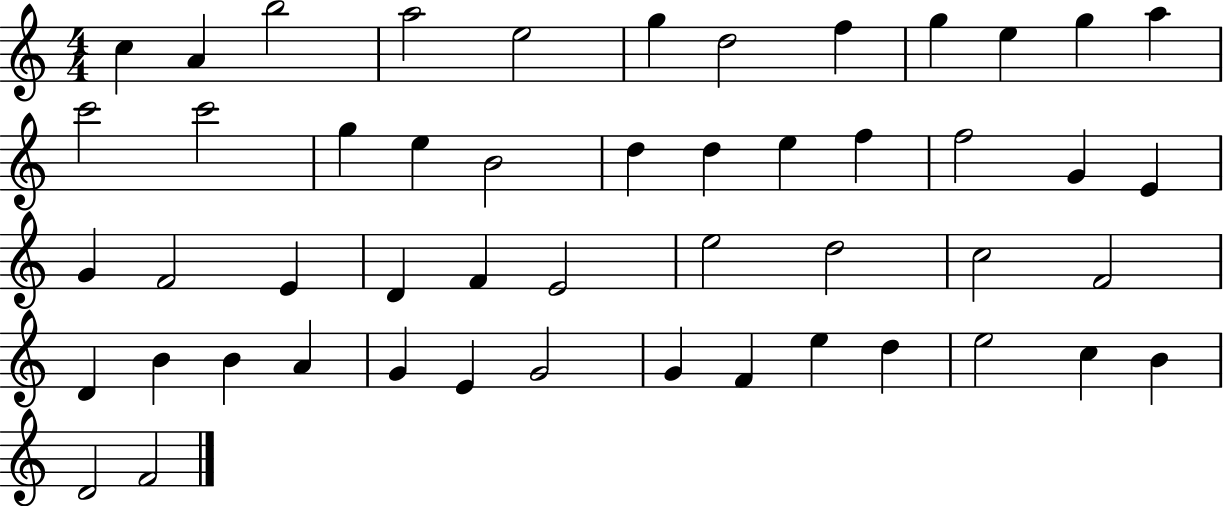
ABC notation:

X:1
T:
M:4/4
L:1/8
K:C
c2 A2 b4 | a4 e4 | g2 d4 f2 | g2 e2 g2 a2 |
c'4 c'4 | g2 e2 B4 | d2 d2 e2 f2 | f4 G2 E2 |
G2 F4 E2 | D2 F2 E4 | e4 d4 | c4 F4 |
D2 B2 B2 A2 | G2 E2 G4 | G2 F2 e2 d2 | e4 c2 B2 |
D4 F4 |]